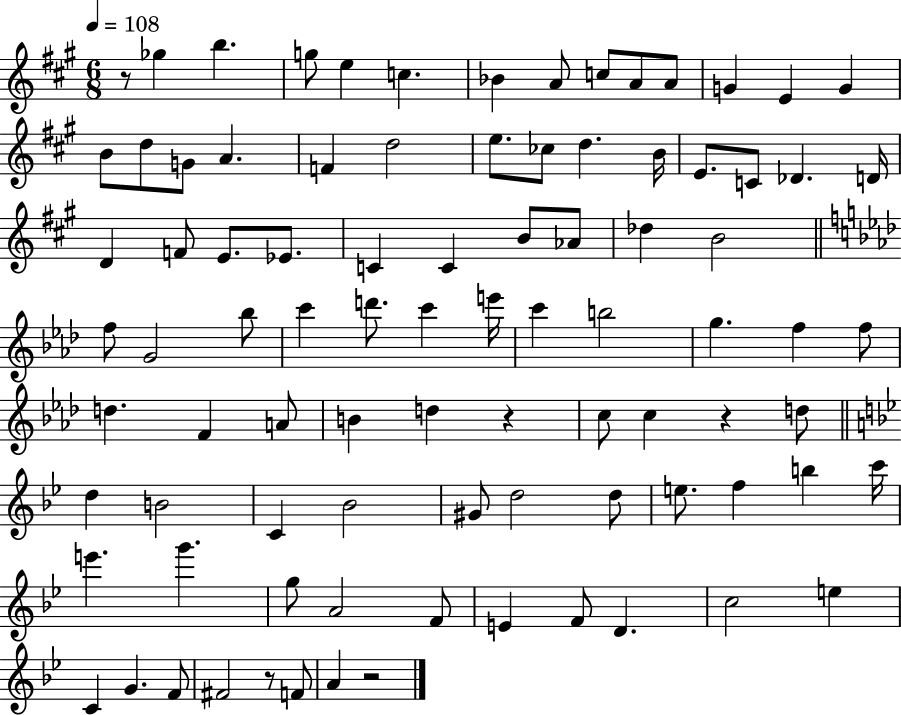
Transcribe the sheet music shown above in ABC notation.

X:1
T:
M:6/8
L:1/8
Q:1/4=108
K:A
z _g2 b3 | =g e2 =c3 | _B2 A =c A A | =G2 E2 =G2 |
B d =G A3 | =F2 d4 | e3/2 _c d3 B/2 | E3/2 =C _D3 =D/2 |
D2 =F E3/2 _E3/2 | =C2 =C2 B _A | _d2 B4 ||
K:Ab
f G4 b | c'2 =d'3/2 c'2 =e'/2 | c'2 =b4 | g3 f2 f |
=d3 F2 =A | =B2 =d2 z2 | c c2 z2 =d ||
K:Bb
d2 =B4 | C2 B4 | ^G d4 d | =e3/2 f2 =b2 c'/2 |
=e'3 g'3 | g A4 F | =E2 F D3 | c4 =e2 |
C2 G3 F | ^F4 z =F | A2 z4 |]